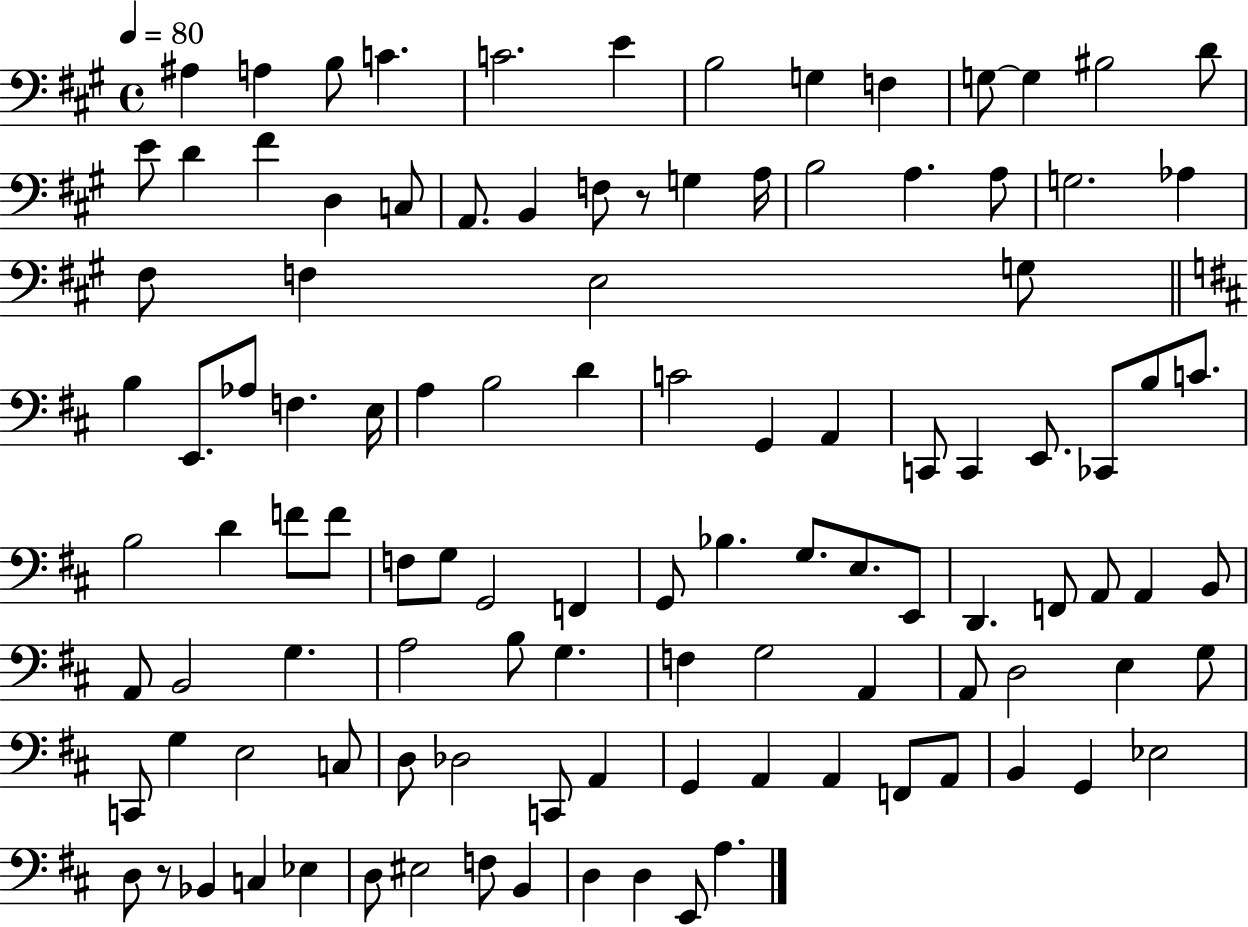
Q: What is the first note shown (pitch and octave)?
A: A#3